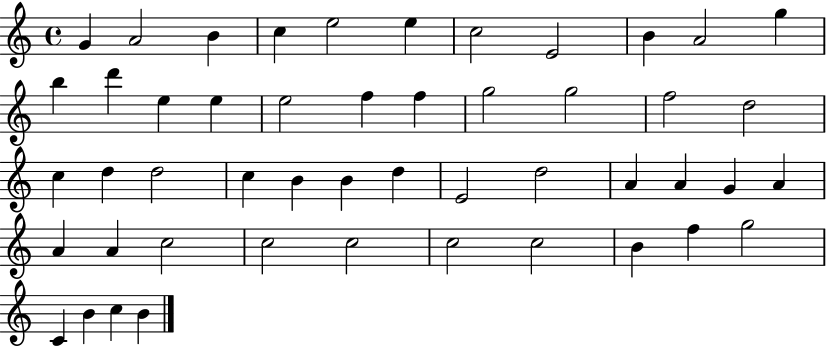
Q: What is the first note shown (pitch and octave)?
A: G4